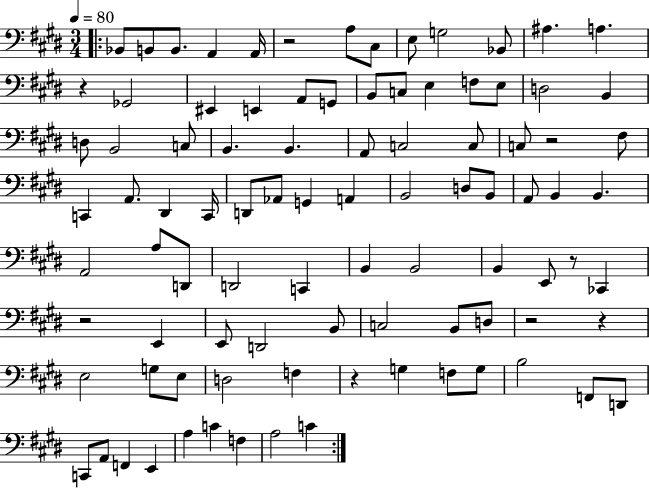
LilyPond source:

{
  \clef bass
  \numericTimeSignature
  \time 3/4
  \key e \major
  \tempo 4 = 80
  \repeat volta 2 { \bar ".|:" bes,8 b,8 b,8. a,4 a,16 | r2 a8 cis8 | e8 g2 bes,8 | ais4. a4. | \break r4 ges,2 | eis,4 e,4 a,8 g,8 | b,8 c8 e4 f8 e8 | d2 b,4 | \break d8 b,2 c8 | b,4. b,4. | a,8 c2 c8 | c8 r2 fis8 | \break c,4 a,8. dis,4 c,16 | d,8 aes,8 g,4 a,4 | b,2 d8 b,8 | a,8 b,4 b,4. | \break a,2 a8 d,8 | d,2 c,4 | b,4 b,2 | b,4 e,8 r8 ces,4 | \break r2 e,4 | e,8 d,2 b,8 | c2 b,8 d8 | r2 r4 | \break e2 g8 e8 | d2 f4 | r4 g4 f8 g8 | b2 f,8 d,8 | \break c,8 a,8 f,4 e,4 | a4 c'4 f4 | a2 c'4 | }
}